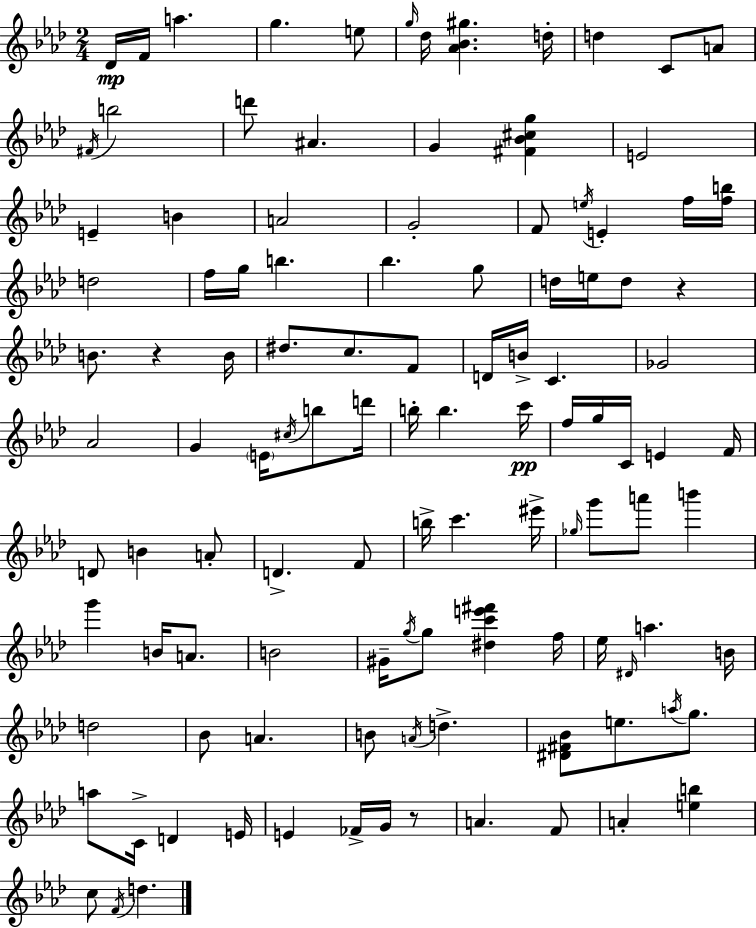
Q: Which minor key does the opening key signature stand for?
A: F minor